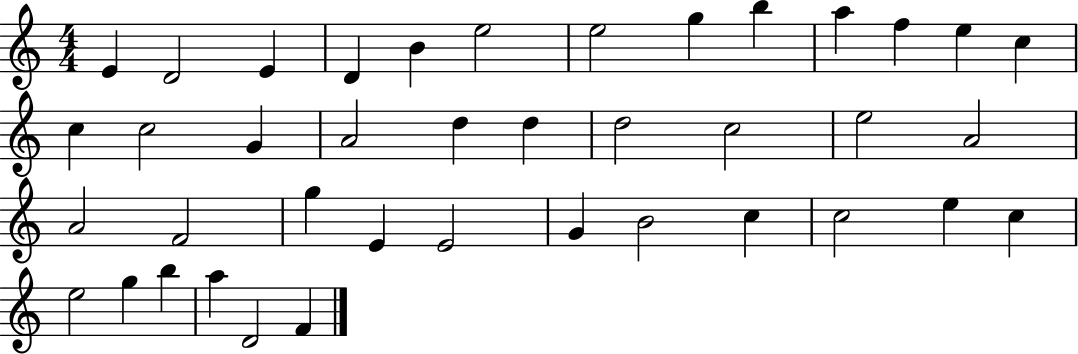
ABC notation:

X:1
T:
M:4/4
L:1/8
K:C
E2 D4 E2 | D2 B2 e4 | e4 g2 b2 | a2 f2 e2 c2 |
c2 c4 G2 | A4 d2 d2 | d4 c4 | e4 A4 |
A4 F4 | g2 E2 E4 | G2 B4 c2 | c4 e2 c2 |
e4 g2 b2 | a2 D4 F2 |]